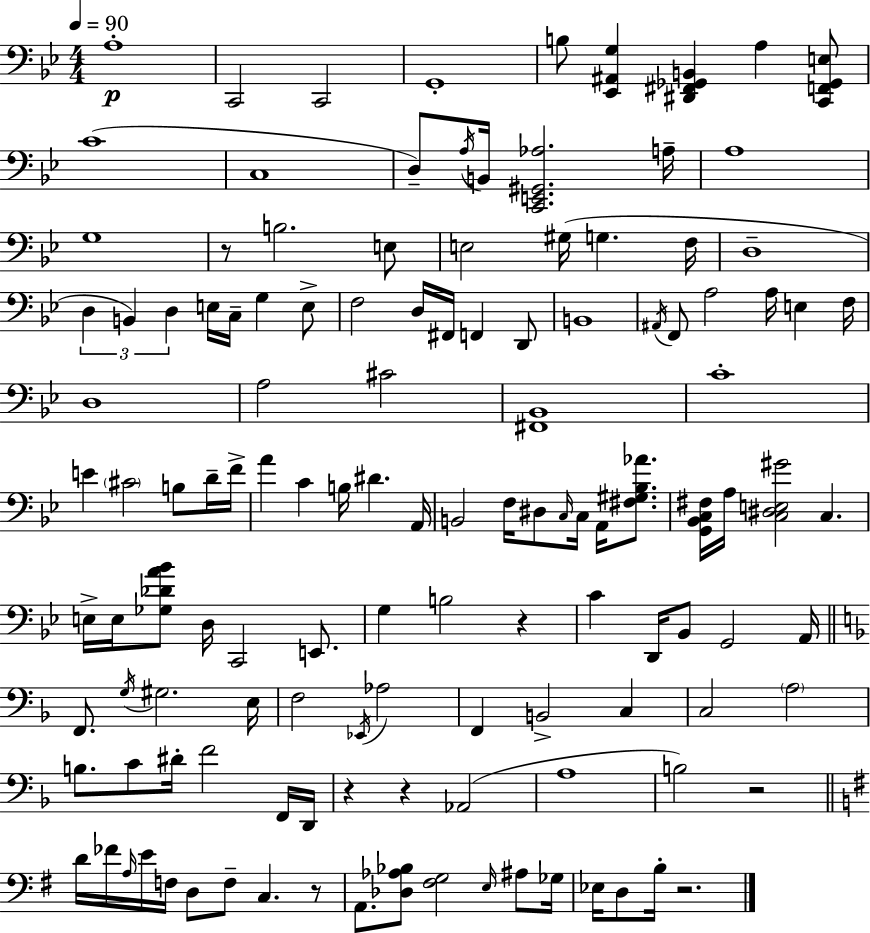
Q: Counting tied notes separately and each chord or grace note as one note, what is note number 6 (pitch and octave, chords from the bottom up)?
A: [Eb2,A#2,G3]